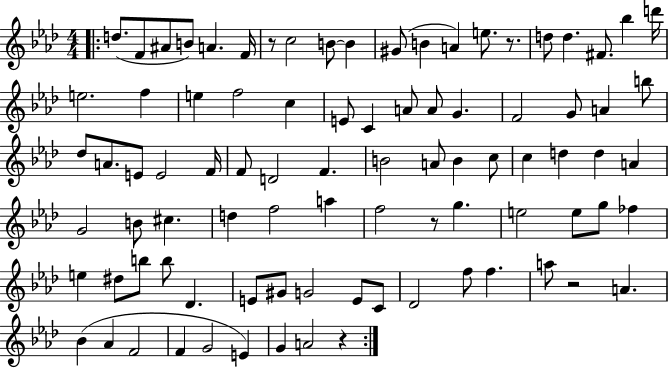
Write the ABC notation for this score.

X:1
T:
M:4/4
L:1/8
K:Ab
|: (=d3/2 F ^A =B) =A3 F/2 | z c4 =B- =B2 | (^G =B2 =A2) =e3/2 z3/2 | =d =d3 ^F3/2 b2 =d'/2 |
=e6 f2 | =e2 f4 c2 | =E C2 =A =A G3 | F4 G =A2 =b |
d =A3/2 =E =E4 F/2 | F =D4 F3 | =B4 =A =B2 c | c2 =d2 =d2 =A2 |
G4 =B ^c3 | =d2 f4 =a2 | f4 z g3 | =e4 =e g _f2 |
=e2 ^d =b =b _D3 | =E ^G =G4 =E C | D4 f f3 | =a z4 =A3 |
(B2 A2 F4 | F2 G4 =E2) | G2 =A4 z2 :|